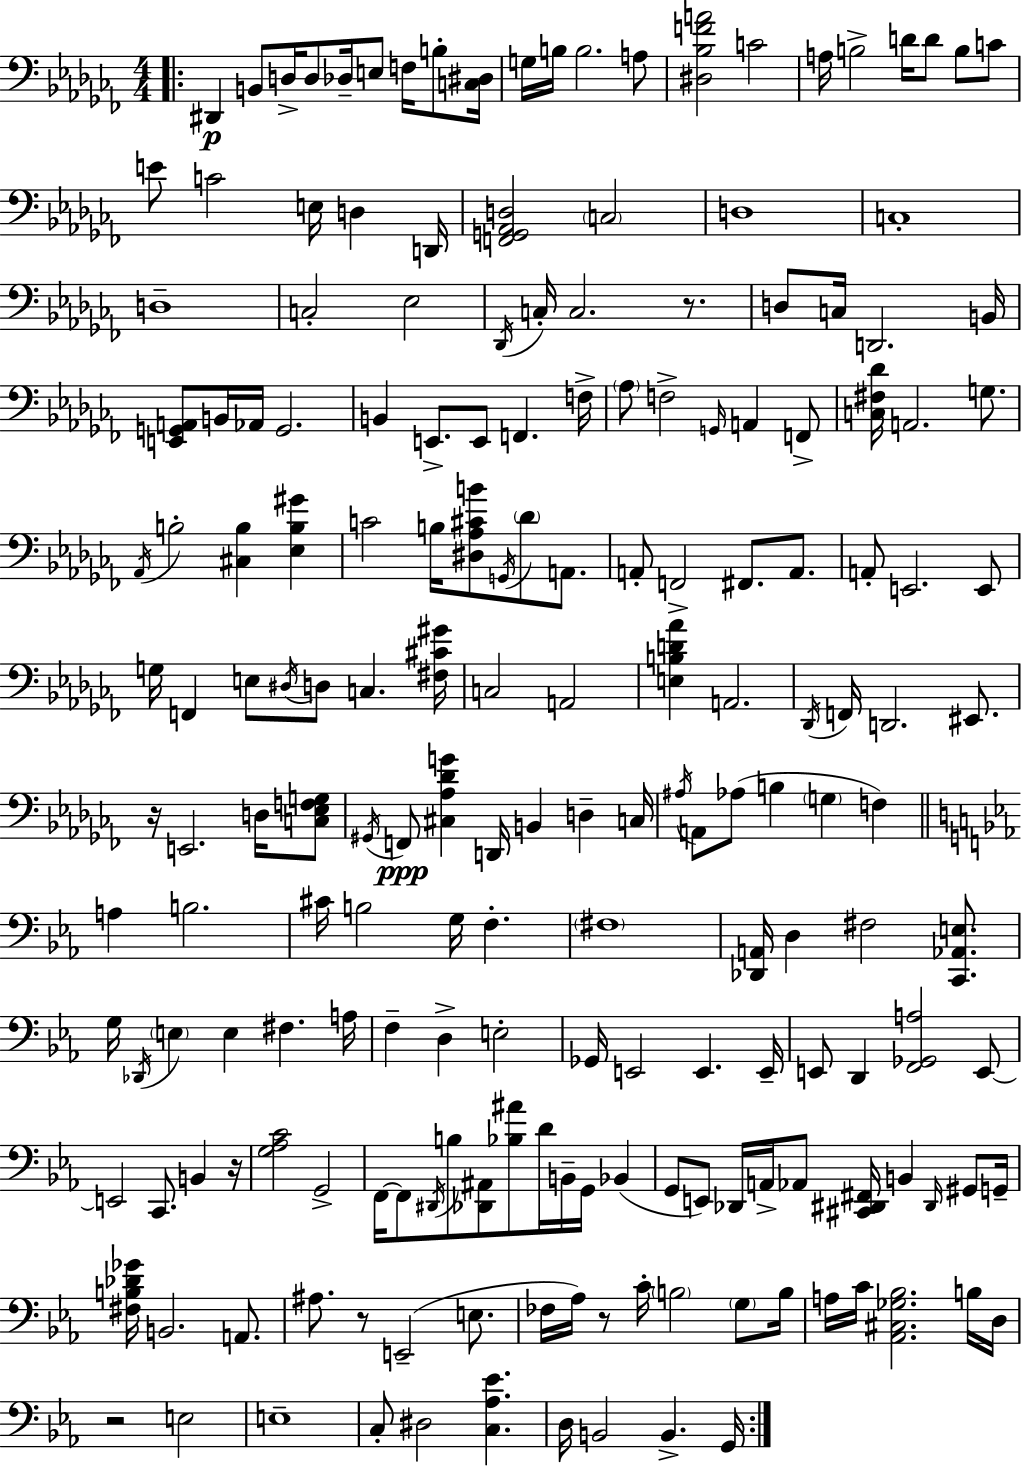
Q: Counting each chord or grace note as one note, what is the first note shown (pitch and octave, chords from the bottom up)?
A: D#2